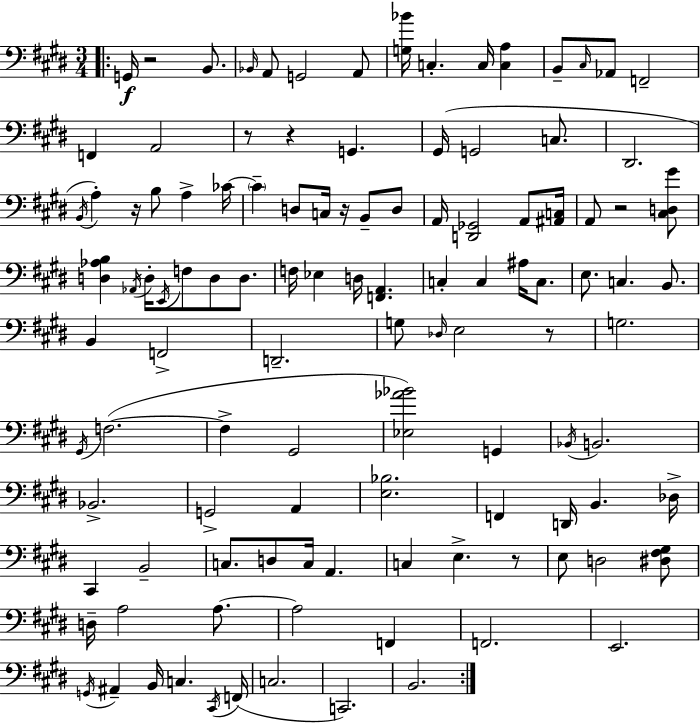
G2/s R/h B2/e. {Bb2/s} A2/e G2/h A2/e [G3,Bb4]/s C3/q. C3/s [C3,A3]/q B2/e {C#3/s} Ab2/e F2/h F2/q A2/h R/e R/q G2/q. G#2/s G2/h C3/e. D#2/h. {B2/s} A3/q R/s B3/e A3/q Cb4/s Cb4/q D3/e C3/s R/s B2/e D3/e A2/s [D2,Gb2]/h A2/e [A#2,C3]/s A2/e R/h [C#3,D3,G#4]/e [D3,Ab3,B3]/q {Ab2/s} D3/s {E2/s} F3/e D3/e D3/e. F3/s Eb3/q D3/s [F2,A2]/q. C3/q C3/q A#3/s C3/e. E3/e. C3/q. B2/e. B2/q F2/h D2/h. G3/e {Db3/s} E3/h R/e G3/h. {G#2/s} F3/h. F3/q G#2/h [Eb3,Ab4,Bb4]/h G2/q {Bb2/s} B2/h. Bb2/h. G2/h A2/q [E3,Bb3]/h. F2/q D2/s B2/q. Db3/s C#2/q B2/h C3/e. D3/e C3/s A2/q. C3/q E3/q. R/e E3/e D3/h [D#3,F#3,G#3]/e D3/s A3/h A3/e. A3/h F2/q F2/h. E2/h. {G2/s} A#2/q B2/s C3/q. {C#2/s} F2/s C3/h. C2/h. B2/h.